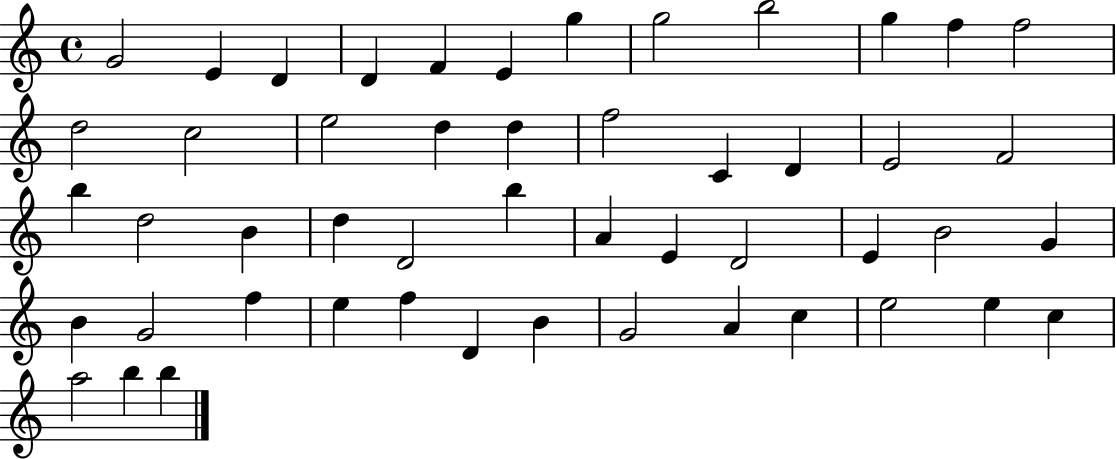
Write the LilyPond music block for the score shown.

{
  \clef treble
  \time 4/4
  \defaultTimeSignature
  \key c \major
  g'2 e'4 d'4 | d'4 f'4 e'4 g''4 | g''2 b''2 | g''4 f''4 f''2 | \break d''2 c''2 | e''2 d''4 d''4 | f''2 c'4 d'4 | e'2 f'2 | \break b''4 d''2 b'4 | d''4 d'2 b''4 | a'4 e'4 d'2 | e'4 b'2 g'4 | \break b'4 g'2 f''4 | e''4 f''4 d'4 b'4 | g'2 a'4 c''4 | e''2 e''4 c''4 | \break a''2 b''4 b''4 | \bar "|."
}